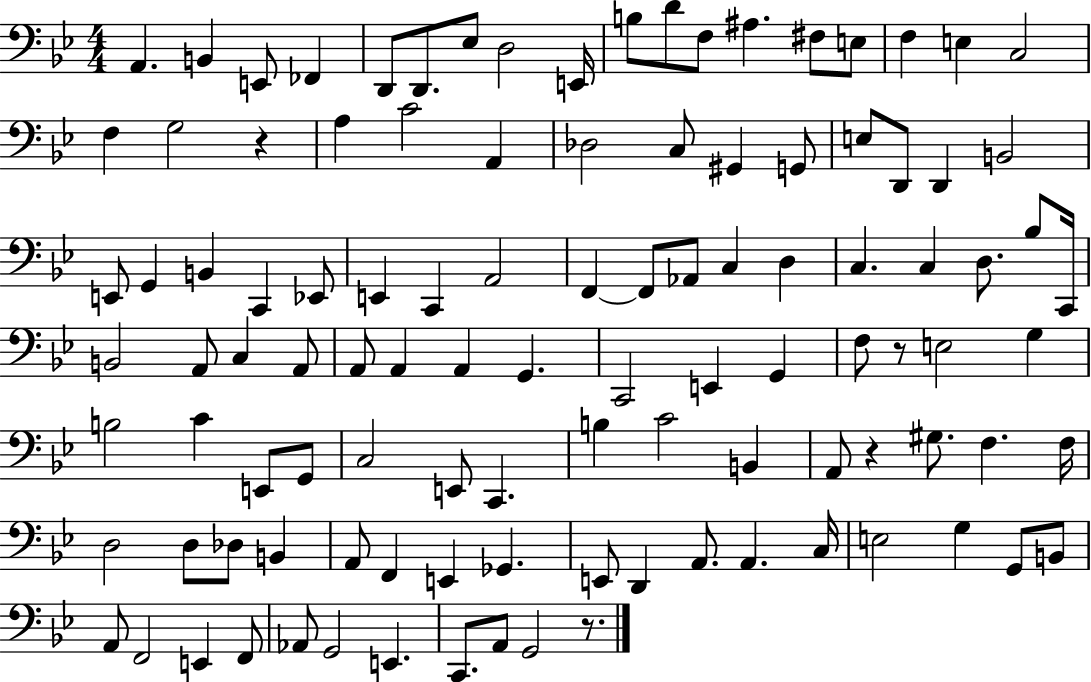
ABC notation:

X:1
T:
M:4/4
L:1/8
K:Bb clef=bass
A,,3 =B,,2 =E,, _F,,2 | D,, D,,3/2 E, D,4 =E,,/2 | =B, D F, ^A,3 ^F, =E, | F,2 =E,2 C,4 |
F,2 G,4 z2 | A,2 C4 A,,2 | _D,4 C, ^G,,2 =G,, | =E, D,, D,,2 =B,,4 |
=E,, G,,2 =B,,2 C,,2 _E,, | =E,,2 C,,2 A,,4 | F,,2- F,, _A,, C,2 D,2 | C,3 C,2 D,3/2 B, C,,/2 |
=B,,4 A,, C,2 A,, | A,, A,,2 A,,2 G,,3 | C,,4 =E,,2 G,,2 | F, z =E,4 G,2 |
=B,4 C2 =E,, G,, | C,4 =E,, C,,3 | =B,2 C4 =B,,2 | A,, z2 ^G,3/2 F,3 F,/2 |
D,4 D, _D, =B,,2 | A,, F,,2 =E,,2 _G,,3 | =E,, D,,2 A,,3/2 A,,3 C,/2 | =E,4 G,2 G,, =B,, |
A,, F,,4 =E,,2 F,, | _A,, G,,4 =E,,3 | C,,3/2 A,, G,,4 z3/2 |]